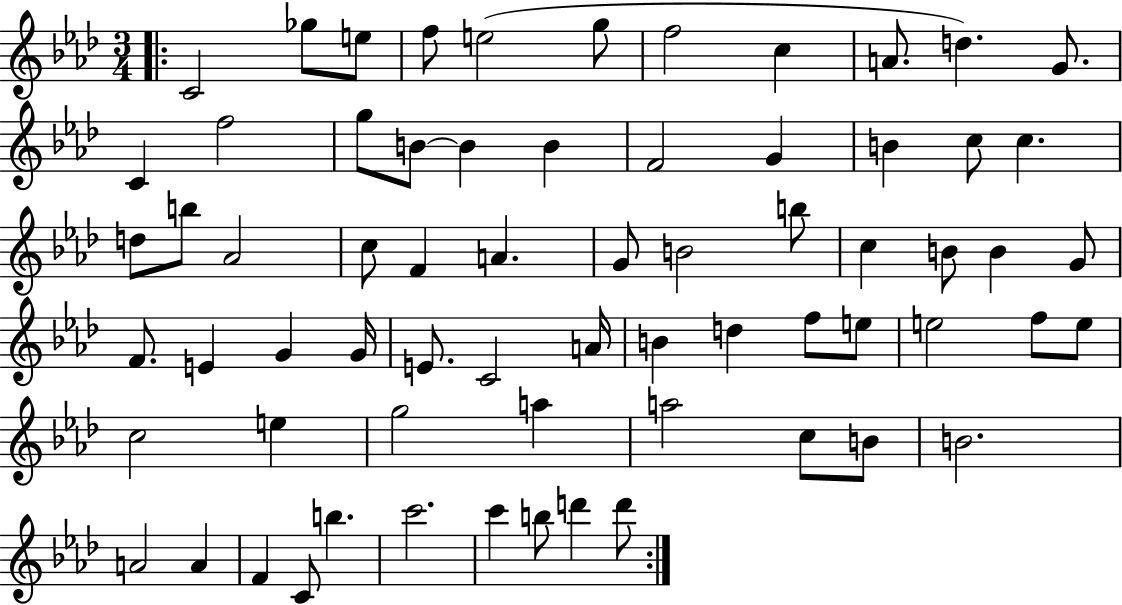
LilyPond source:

{
  \clef treble
  \numericTimeSignature
  \time 3/4
  \key aes \major
  \repeat volta 2 { \bar ".|:" c'2 ges''8 e''8 | f''8 e''2( g''8 | f''2 c''4 | a'8. d''4.) g'8. | \break c'4 f''2 | g''8 b'8~ b'4 b'4 | f'2 g'4 | b'4 c''8 c''4. | \break d''8 b''8 aes'2 | c''8 f'4 a'4. | g'8 b'2 b''8 | c''4 b'8 b'4 g'8 | \break f'8. e'4 g'4 g'16 | e'8. c'2 a'16 | b'4 d''4 f''8 e''8 | e''2 f''8 e''8 | \break c''2 e''4 | g''2 a''4 | a''2 c''8 b'8 | b'2. | \break a'2 a'4 | f'4 c'8 b''4. | c'''2. | c'''4 b''8 d'''4 d'''8 | \break }
}